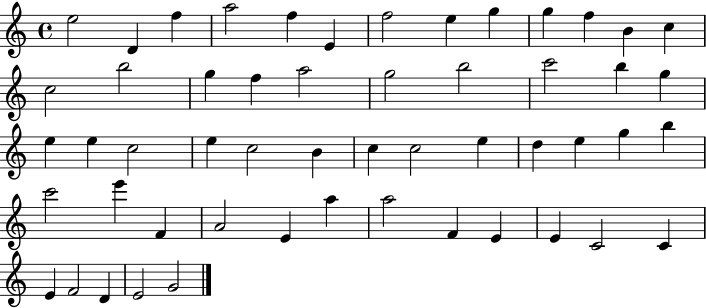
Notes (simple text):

E5/h D4/q F5/q A5/h F5/q E4/q F5/h E5/q G5/q G5/q F5/q B4/q C5/q C5/h B5/h G5/q F5/q A5/h G5/h B5/h C6/h B5/q G5/q E5/q E5/q C5/h E5/q C5/h B4/q C5/q C5/h E5/q D5/q E5/q G5/q B5/q C6/h E6/q F4/q A4/h E4/q A5/q A5/h F4/q E4/q E4/q C4/h C4/q E4/q F4/h D4/q E4/h G4/h